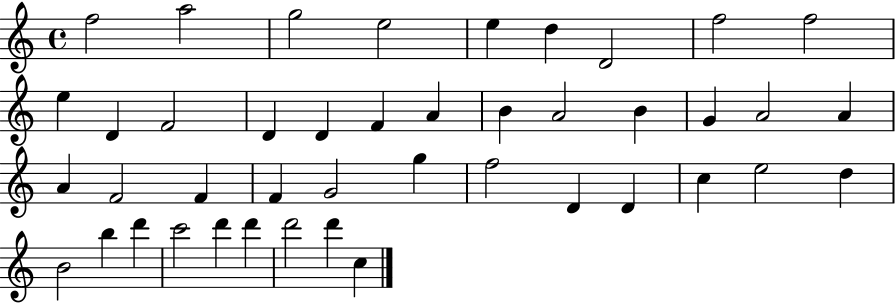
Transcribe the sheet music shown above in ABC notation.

X:1
T:
M:C
L:1/8
K:C
f4 a4 | g4 e4 | e2 d2 D4 | f4 f4 |
e2 D2 F4 | D2 D2 F2 A2 | B2 A4 B2 | G2 A4 A2 |
A2 F4 F2 | F2 G4 g2 | f4 D2 D2 | c2 e4 d2 |
B4 b2 d'2 | c'4 d'2 d'2 | d'4 d'2 c2 |]